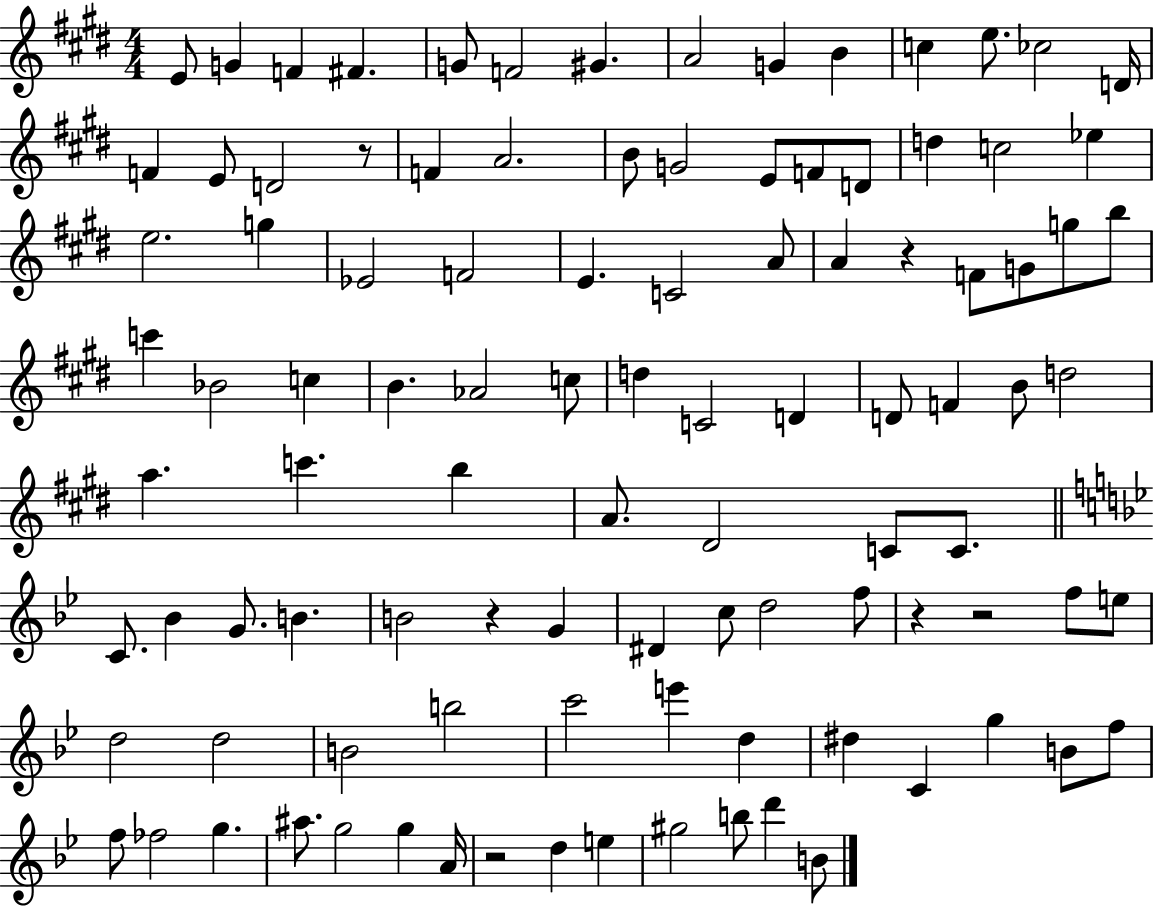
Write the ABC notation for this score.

X:1
T:
M:4/4
L:1/8
K:E
E =G2 =F2 ^F3 | =G =F4 ^G3 | A4 =G2 B2 | =c2 e3/2 _c4 =D/2 |
=F2 E =D4 z | =F2 A6 | B =G4 E =F =D | =d2 =c4 _e2 |
e6 =g2 | _E4 =F4 | E3 =C4 A | A2 z2 =F =G =g b |
=c'2 _B4 =c2 | B3 _A4 =c | =d2 =C4 =D2 | =D =F2 B =d4 |
a3 =c'3 b2 | A3/2 D4 =C =C3/2 ||
K:Gm
C3/2 B2 G3/2 =B3 | =B4 z2 G2 | ^D2 c =d4 f | z2 z4 f =e |
d4 d4 | =B4 =b4 | c'4 =e'2 d2 | ^d2 C2 g2 =B f |
f _f4 g3 | ^a3/2 g4 g2 =A/2 | z4 d2 =e2 | ^g4 =b d'2 =B |]